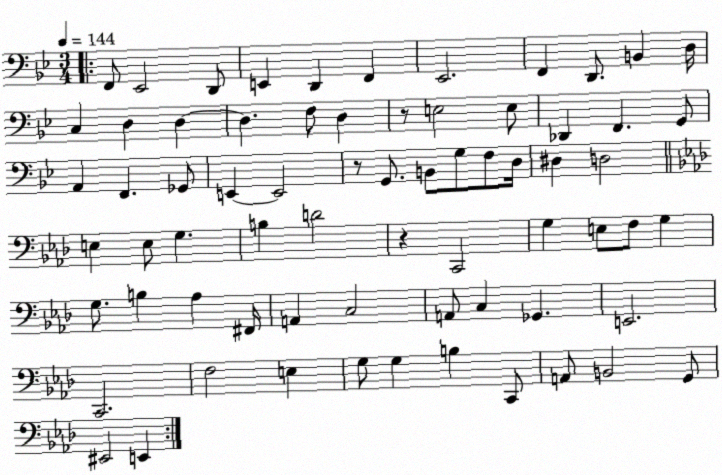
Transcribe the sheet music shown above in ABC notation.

X:1
T:
M:3/4
L:1/8
Q:1/4=144
K:Bb clef=bass
|: F,, E,,4 D,, | =E,,2 D,,2 F,,2 | E,,6 | F,,2 D,,3/2 =B,,2 D,/2 |
C,2 D,2 D,2- | D,3 F, D,2 | z =E,4 =E, | _D,,2 F,,3 G,, |
A,,2 F,,3 _G,, | =E,,2- =E,,4 | z G,,3/2 =B,, G, F, D,/2 | ^D,2 =D,4 ||
K:Ab clef=bass
=E,2 =E, G,3 | =B,2 =D4 | z2 C,,4 | G,2 =E, F, G,2 |
G,3/2 =B,2 A,2 ^F,,/2 | =A,,2 C,4 | =A,, C,2 _G,,3 | =E,,6 |
C,,6 | F,4 =E,2 | G, G,2 =B,2 C,, | =A,, =B,,4 G,, |
^E,,4 =E,,2 :|